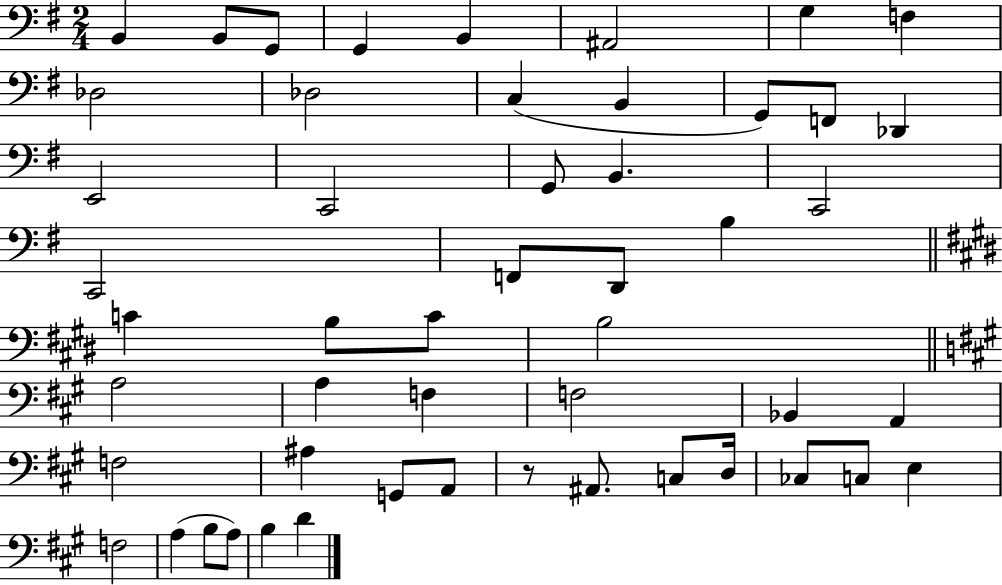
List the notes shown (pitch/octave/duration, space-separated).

B2/q B2/e G2/e G2/q B2/q A#2/h G3/q F3/q Db3/h Db3/h C3/q B2/q G2/e F2/e Db2/q E2/h C2/h G2/e B2/q. C2/h C2/h F2/e D2/e B3/q C4/q B3/e C4/e B3/h A3/h A3/q F3/q F3/h Bb2/q A2/q F3/h A#3/q G2/e A2/e R/e A#2/e. C3/e D3/s Cb3/e C3/e E3/q F3/h A3/q B3/e A3/e B3/q D4/q